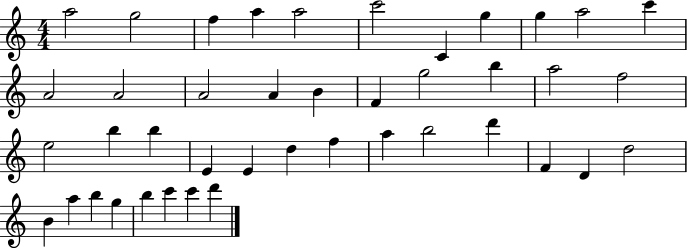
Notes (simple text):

A5/h G5/h F5/q A5/q A5/h C6/h C4/q G5/q G5/q A5/h C6/q A4/h A4/h A4/h A4/q B4/q F4/q G5/h B5/q A5/h F5/h E5/h B5/q B5/q E4/q E4/q D5/q F5/q A5/q B5/h D6/q F4/q D4/q D5/h B4/q A5/q B5/q G5/q B5/q C6/q C6/q D6/q